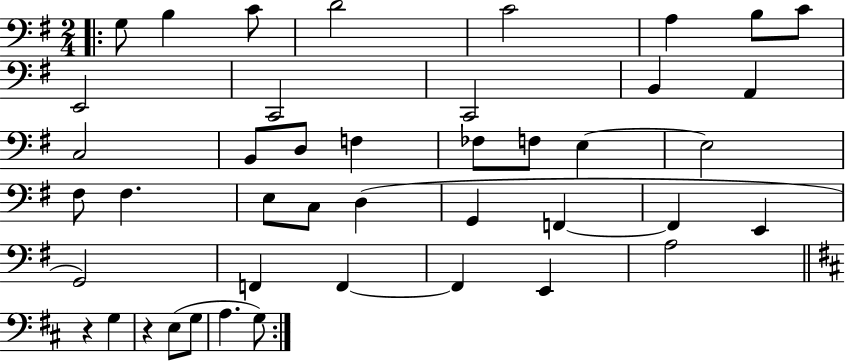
X:1
T:
M:2/4
L:1/8
K:G clef=bass
|: G, B,2 C | D4 | C4 | A,2 B, C |
E,,4 | C,,4 | C,,4 | B,,2 A,,2 |
C,4 | B,, D, =F,2 | _F, =F, E,2- | E,4 |
F, F,3 | E, C, (D,2 | G,,2 =F,,2- | =F,,2 E,,2 |
G,,4) | =F,,2 =F,,2- | =F,,2 E,,2 | A,4 ||
K:D clef=bass
z2 G,2 | z2 (E, G, | A,3 G,) :|